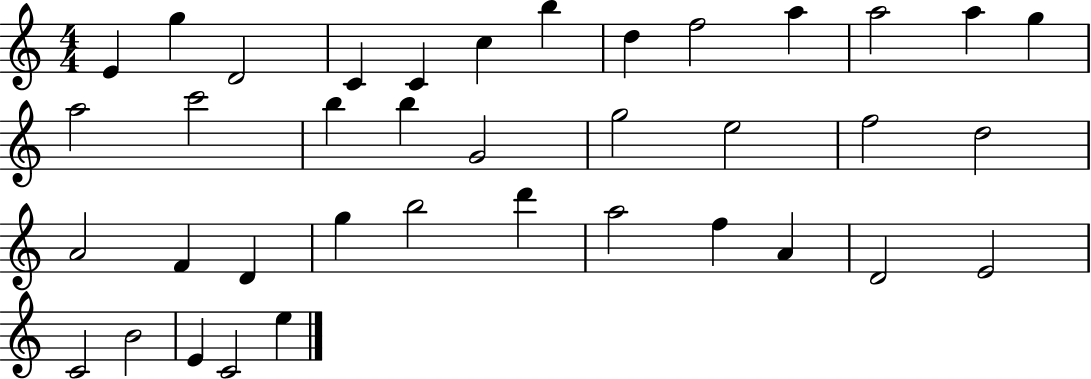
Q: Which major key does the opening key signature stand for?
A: C major